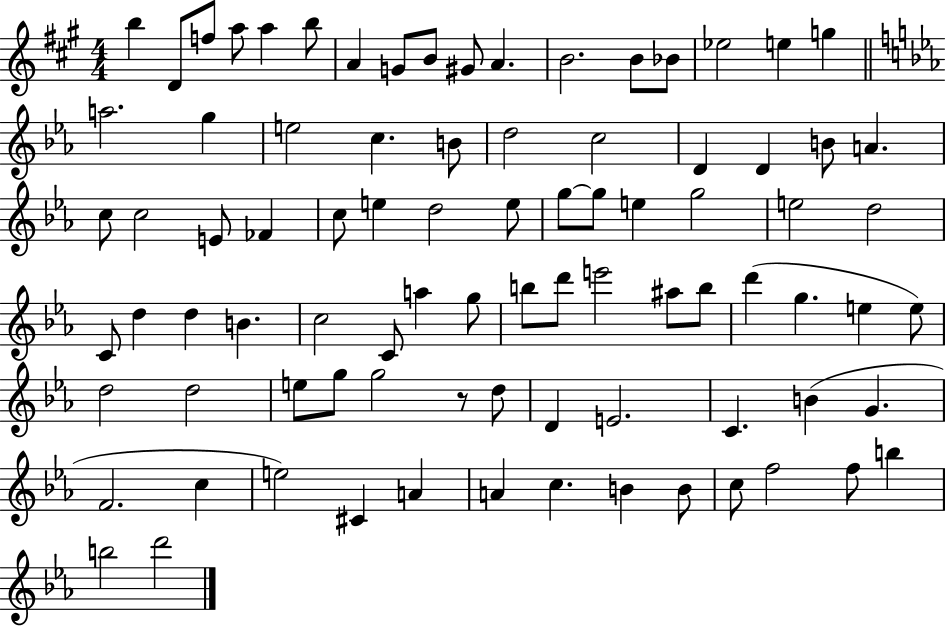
X:1
T:
M:4/4
L:1/8
K:A
b2 D =f a a2 b | A2 =G B ^G A3 | B6 B _B | _e4 =e2 =g2 ||
K:Cm
=a6 g2 | =e4 c3 =B | d4 c4 | D2 D2 =B =A3 |
c c4 =E _F2 | c =e2 d4 =e | g- g =e2 g4 | =e4 d4 |
C d2 d2 =B3 | c4 C =a2 g | =b d' =e'4 ^a =b | (d'2 g3 =e2 =e) |
d4 d4 | =e g g4 z d | D2 =E6 | C3 (=B2 G3 |
F6 c2 | =e4) ^C2 =A2 | =A2 c3 =B2 =B | c f4 f =b2 |
=b4 d'4 |]